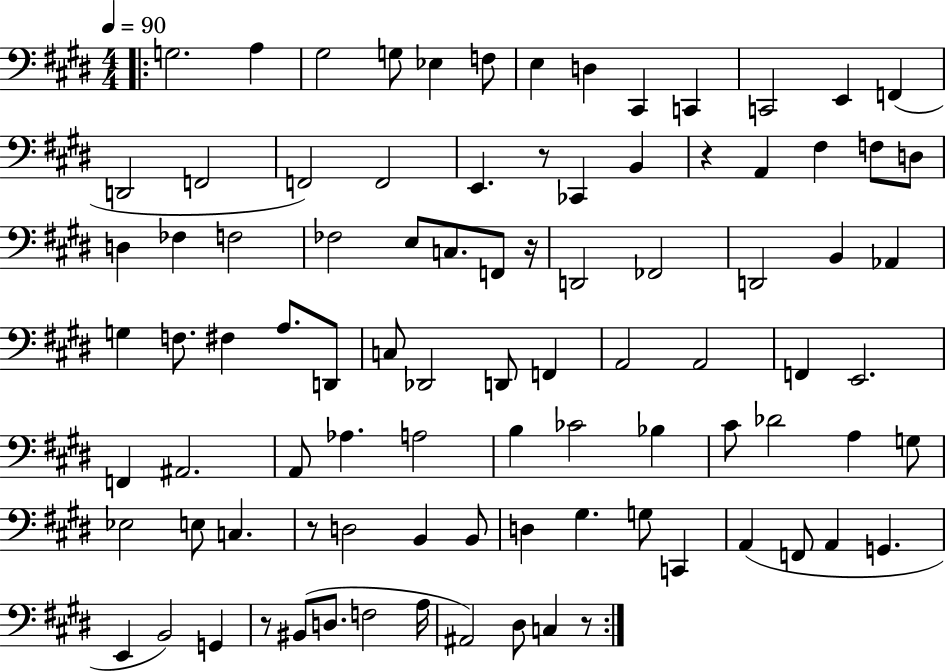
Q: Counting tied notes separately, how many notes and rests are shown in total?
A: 91